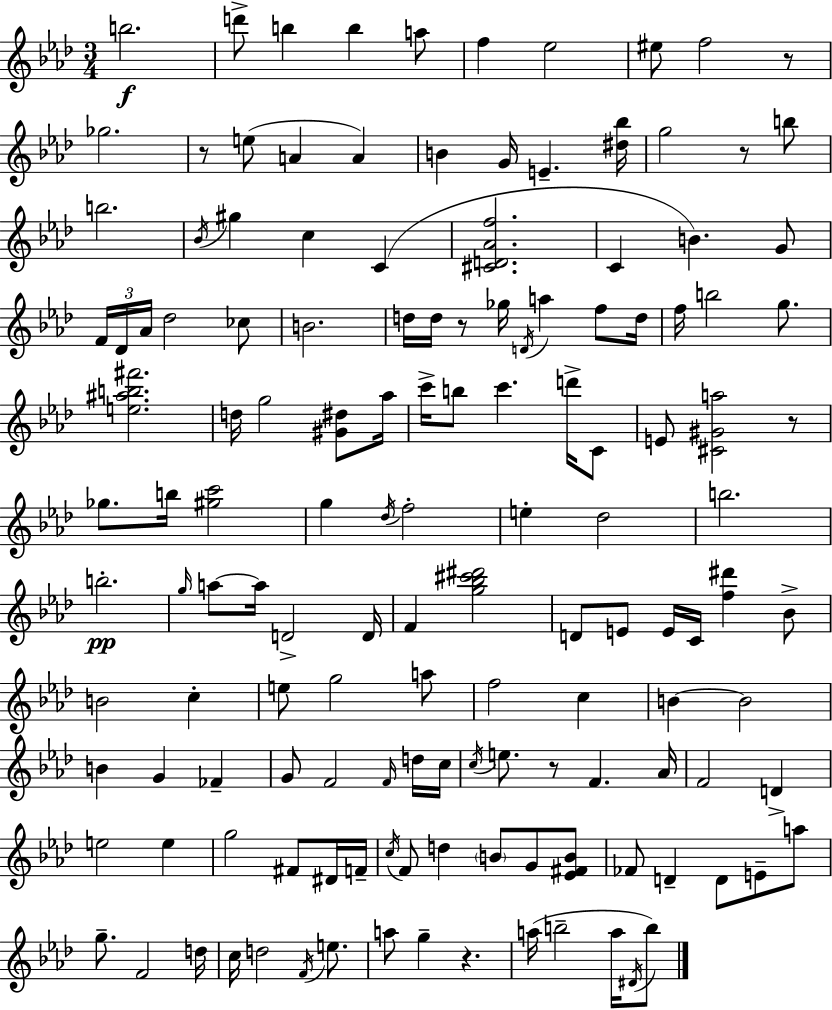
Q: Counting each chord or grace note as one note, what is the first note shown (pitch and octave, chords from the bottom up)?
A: B5